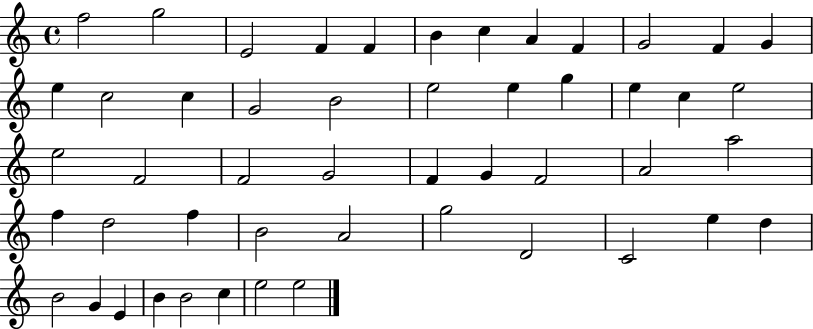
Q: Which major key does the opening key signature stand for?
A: C major